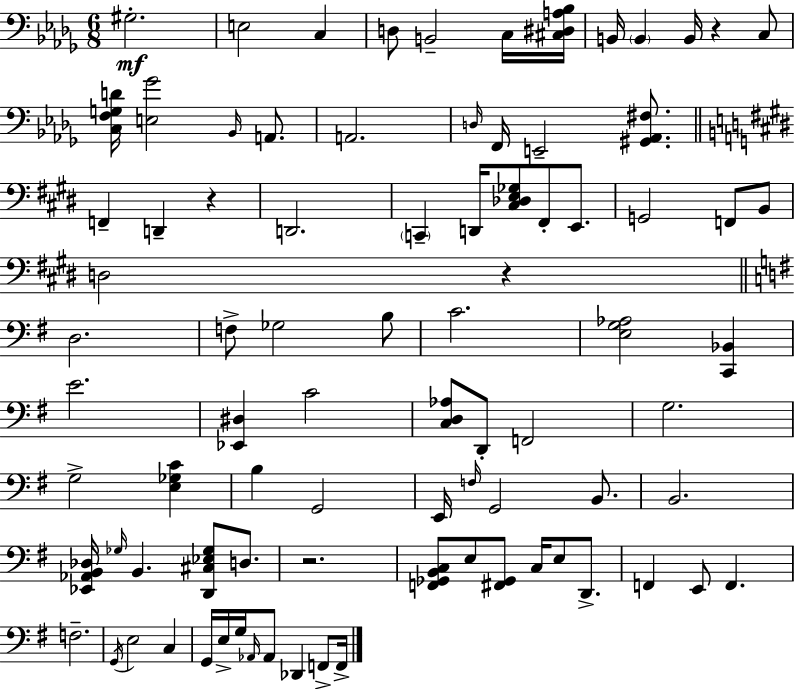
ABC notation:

X:1
T:
M:6/8
L:1/8
K:Bbm clef=bass
!mf!.^G,6 | =E,4 C,2 | =D, !tenuto!=B,,4 C,/2 [^C,^D,=A,_B,]/2 | =B,,/2 =B,,2 =B,,/2 z2 C, |
[C,F,=G,=D]/2 [=E,_G]4 {B,,/2} =A,,3/2 | =A,,6 | {=D,/2} F,,/2 !tenuto!=E,,4 [^G,,A,,^F,]3/2 ||
K:E clef=bass
!tenuto!=F,,2 !tenuto!=D,,2 z2 | =D,,6 | !tenuto!=C,,2 =D,,/2 [^C,_D,E,_G,] .F,, E,,3/2 | =G,,4 =F,, B,, |
=D,4 z2 ||
K:G clef=bass
D,6 | !accent!=F, _G,4 B, | C6 | [E,G,_A,]4 [C,,_B,,]2 |
E6 | [_E,,^D,]2 C4 | [C,D,_A,] .D,, =F,,4 | G,6 |
!accent!G,4 [E,_G,C]2 | B,2 G,,4 | E,,/2 {=F,/2} G,,4 B,,3/2 | B,,6 |
[_E,,_A,,B,,_D,]/2 {_G,/2} B,,3 [=D,,^C,_E,_G,] =D,3/2 | z6 | [=F,,_G,,B,,C,] E, [^F,,_G,,] C,/2 E, !accent!D,,3/2 | =F,,2 E,, =F,,3 |
!tenuto!=F,6 | {/G,,/2} E,4 C,2 | G,,/2 !accent!E,/2 G,/2 {_A,,/2} _A,, _D,,2 !accent!=F,, !accent!=F,,/2 |]